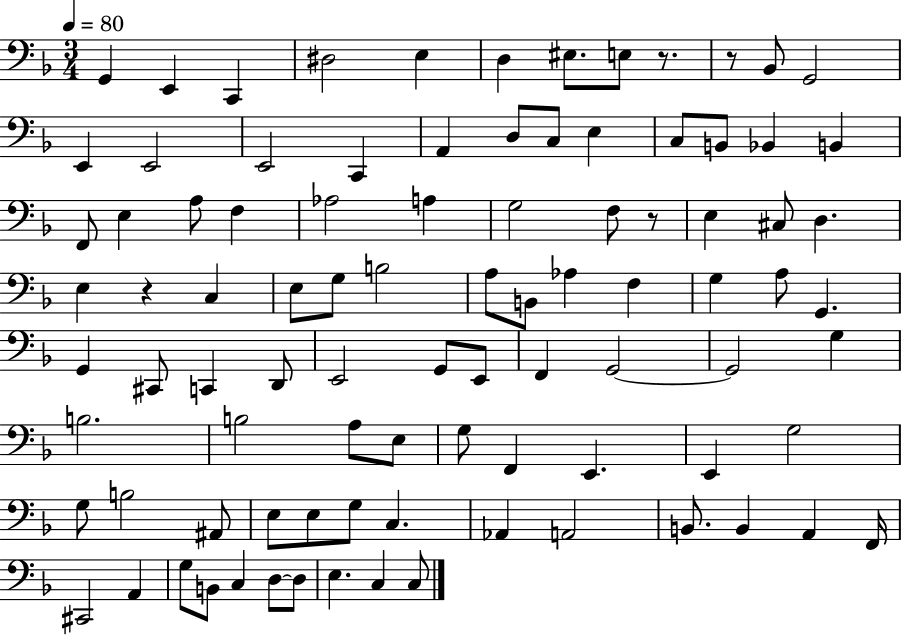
G2/q E2/q C2/q D#3/h E3/q D3/q E#3/e. E3/e R/e. R/e Bb2/e G2/h E2/q E2/h E2/h C2/q A2/q D3/e C3/e E3/q C3/e B2/e Bb2/q B2/q F2/e E3/q A3/e F3/q Ab3/h A3/q G3/h F3/e R/e E3/q C#3/e D3/q. E3/q R/q C3/q E3/e G3/e B3/h A3/e B2/e Ab3/q F3/q G3/q A3/e G2/q. G2/q C#2/e C2/q D2/e E2/h G2/e E2/e F2/q G2/h G2/h G3/q B3/h. B3/h A3/e E3/e G3/e F2/q E2/q. E2/q G3/h G3/e B3/h A#2/e E3/e E3/e G3/e C3/q. Ab2/q A2/h B2/e. B2/q A2/q F2/s C#2/h A2/q G3/e B2/e C3/q D3/e D3/e E3/q. C3/q C3/e